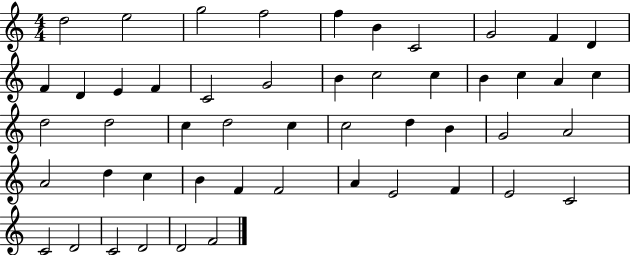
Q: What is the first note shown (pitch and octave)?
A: D5